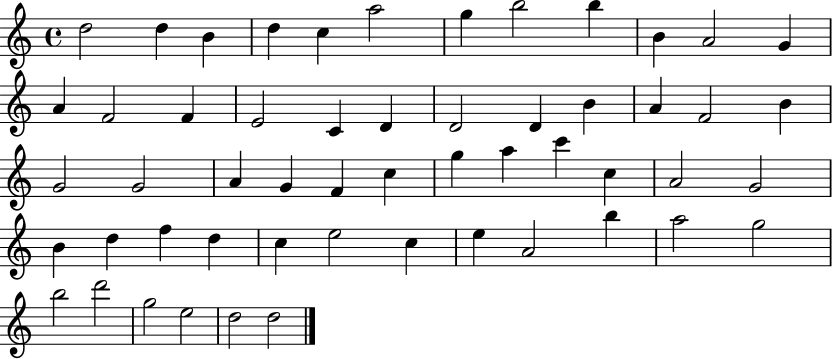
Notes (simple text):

D5/h D5/q B4/q D5/q C5/q A5/h G5/q B5/h B5/q B4/q A4/h G4/q A4/q F4/h F4/q E4/h C4/q D4/q D4/h D4/q B4/q A4/q F4/h B4/q G4/h G4/h A4/q G4/q F4/q C5/q G5/q A5/q C6/q C5/q A4/h G4/h B4/q D5/q F5/q D5/q C5/q E5/h C5/q E5/q A4/h B5/q A5/h G5/h B5/h D6/h G5/h E5/h D5/h D5/h